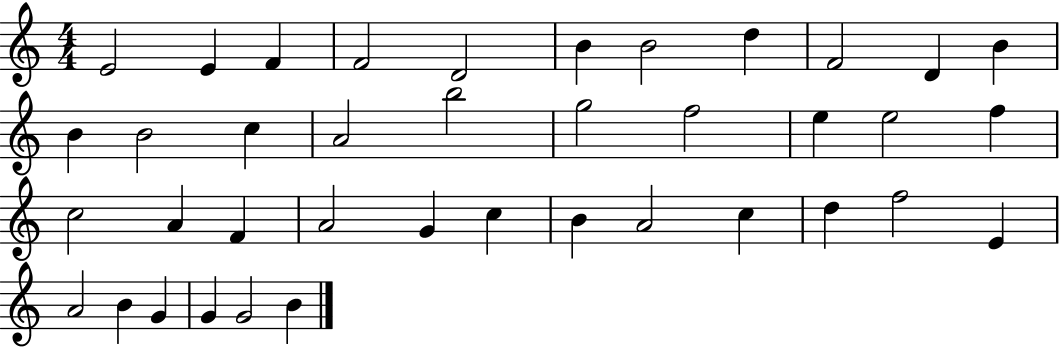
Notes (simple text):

E4/h E4/q F4/q F4/h D4/h B4/q B4/h D5/q F4/h D4/q B4/q B4/q B4/h C5/q A4/h B5/h G5/h F5/h E5/q E5/h F5/q C5/h A4/q F4/q A4/h G4/q C5/q B4/q A4/h C5/q D5/q F5/h E4/q A4/h B4/q G4/q G4/q G4/h B4/q